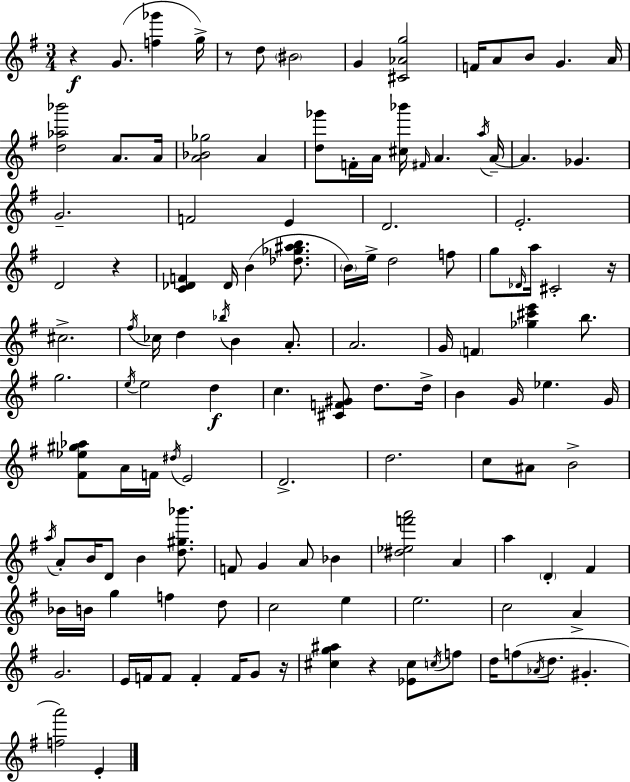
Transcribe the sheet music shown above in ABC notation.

X:1
T:
M:3/4
L:1/8
K:G
!f!z2 (G3/2 [=f_g']2 !accent!=g/2) | z d ^B4 | G2 [^C_Ag]4 | =F/2 A B G3 A/2 |
[d_a_b']4 =A3/2 =A/2 | [A_B_g]4 A2 | [d_g'] .=F/2 A/2 [^c_b']/2 {^F/2} A3 {/a/2} !tenuto!A/2- | A3 _G3 |
!tenuto!G6 | =F4 E2 | D6 | .E6 |
D4 z2 | [C_D=F]2 _D/2 (B2 [_d_g^ab]3/2 | B/2) !accent!e/2 d4 =f | g {_D/2} a/2 .^C4 z/2 |
!accent!^c6 | {/f/2} _c/2 d2 {/_b/2} =B2 .A3/2 | A6 | G/2 =F2 [_g^c'e']2 b3/2 |
g6 | {/e/2} e4 !f!d2 | c3 [^C=F^G] d3/2 !accent!d/2 | B2 G/2 _e3 G/2 |
[F_e^g_a] =A/2 =F/2 {/^d/2} =E4 | !accent!D6 | d6 | c ^A !accent!B4 |
{/a/2} .A B/2 D B2 [d^g_b']3/2 | =F G2 A _B2 | [^d_e=f'a']4 A2 | a2 .D2 F2 |
_B/2 =B/2 g2 =f2 d | c4 e2 | e6 | c4 !accent!A2 |
G6 | E/2 =F/2 =F .=F2 =F/2 G z/2 | [^cg^a]2 z2 [_E^c] {/=c/2} =f | d/2 (=f {/_A/2} d3/2 .^G3 |
[=fa']4) .E2 |]